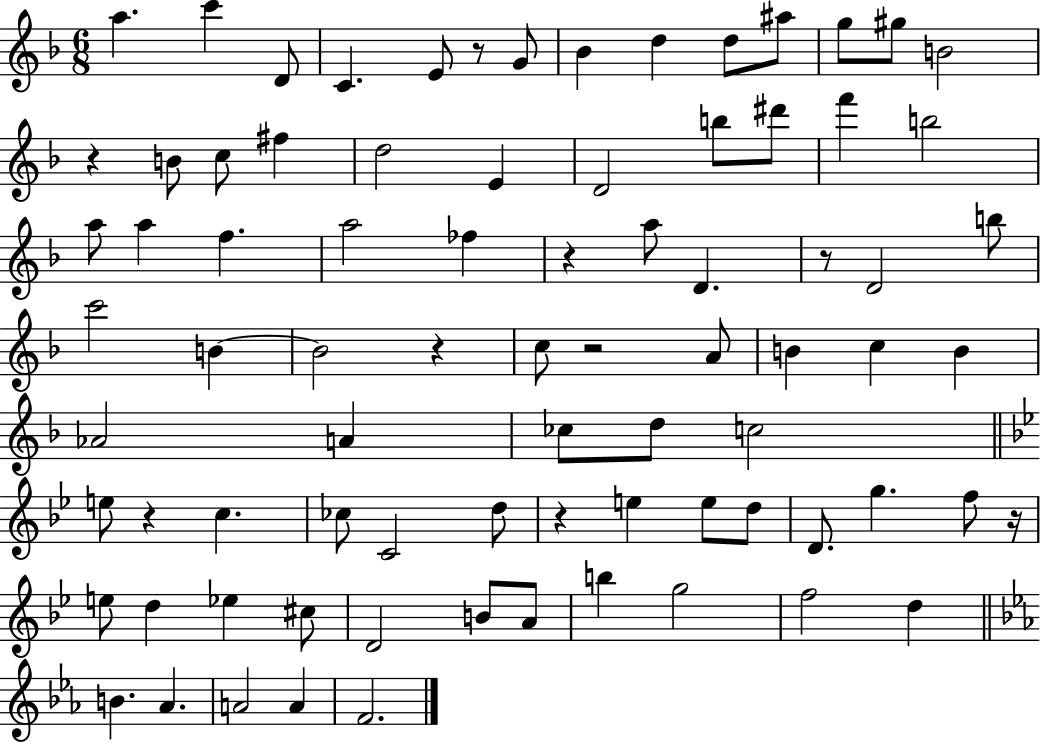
X:1
T:
M:6/8
L:1/8
K:F
a3 c'2 D | C3 E z G | B2 d2 d ^a | g ^g =B4 |
z2 =B c ^f2 | d4 E2 | D4 =b ^d' | f'2 =b4 |
a a2 f3 | a4 _f2 | z2 a D3 | z D4 =b |
c'4 =B2- | =B4 z2 | c z4 A | =B2 c2 =B2 |
_A4 =A2 | _c d =c4 ||
K:Gm
=e z2 c3 | _c =C4 d | z2 =e2 =e d | D3/2 g3 f z/2 |
=e d2 _e2 ^c | D4 =B A | =b2 g4 | f4 d2 ||
K:Eb
=B3 A3 | =A4 =A2 | F6 |]